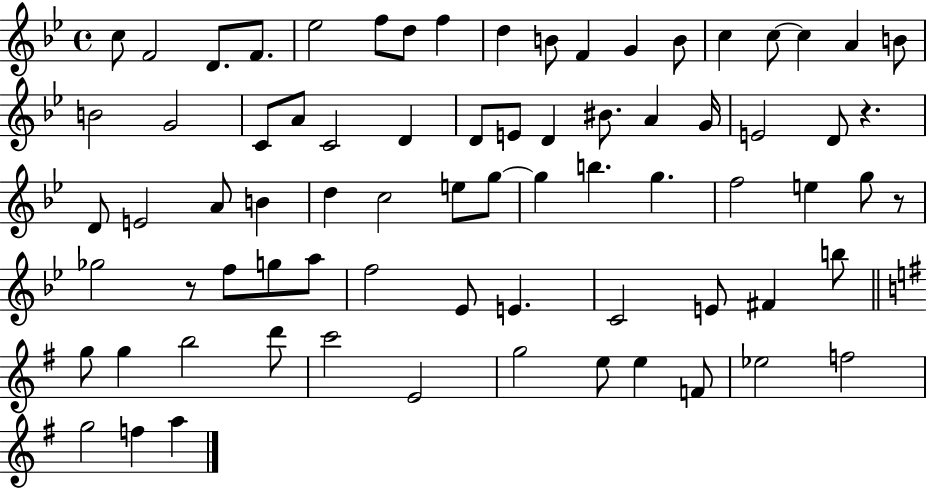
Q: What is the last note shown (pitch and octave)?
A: A5